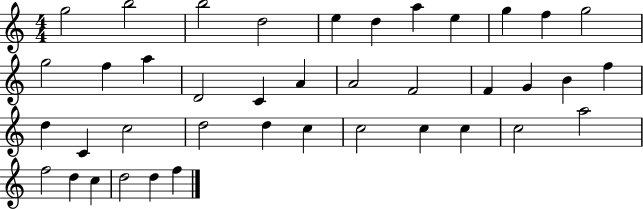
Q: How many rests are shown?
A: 0